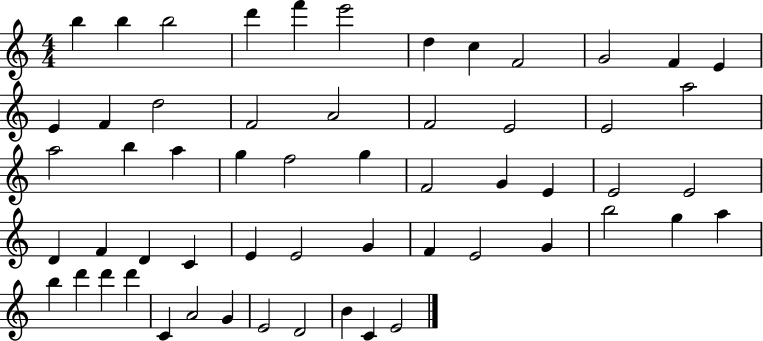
B5/q B5/q B5/h D6/q F6/q E6/h D5/q C5/q F4/h G4/h F4/q E4/q E4/q F4/q D5/h F4/h A4/h F4/h E4/h E4/h A5/h A5/h B5/q A5/q G5/q F5/h G5/q F4/h G4/q E4/q E4/h E4/h D4/q F4/q D4/q C4/q E4/q E4/h G4/q F4/q E4/h G4/q B5/h G5/q A5/q B5/q D6/q D6/q D6/q C4/q A4/h G4/q E4/h D4/h B4/q C4/q E4/h